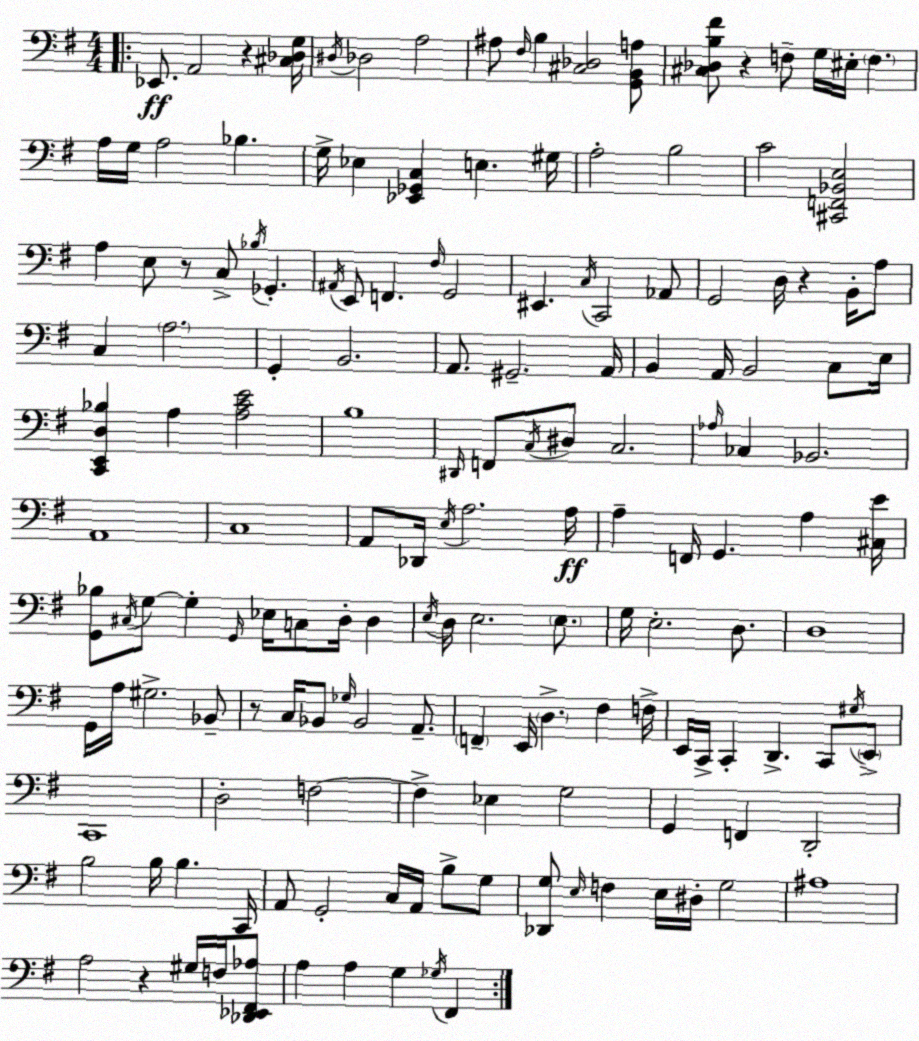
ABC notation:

X:1
T:
M:4/4
L:1/8
K:G clef=bass
|: !ff!_E,,3/2 A,,4 z2 [^C,_D,G,]/2 | {/^D,/2} _D,4 A,4 | ^A, {F,/2} B,2 [^C,_D,]4 [G,,B,,=A,] | [^C,_D,B,F] z2 !tenuto!=F, G,/2 .^E,/2 =F,3 |
A,/2 G,/2 A,4 _B,3 | !accent!G,/2 _E,2 [_E,,_G,,C,]2 =E,3 ^G,/2 | .A,4 B,4 | C4 [^C,,=F,,_B,,E,]4 |
A,2 E, z !accent!C, {/_B,/2} ._G,,3 | {/^A,,/2} E,, =F,,3 {^F,/2} G,,4 | ^E,,3 {/C,/2} C,,4 _A,, | G,,4 D,/2 z2 .B,,/2 A, |
C,2 A,6 | .G,,2 B,,6 | A,,3/2 !tenuto!^G,,6 A,,/2 | B,,2 A,,/2 B,,4 C, E,/2 |
[C,,E,,D,_B,]2 A,2 [A,CE]4 | B,8 | {^D,,/2} =F,, {/C,/2} ^D, C,6 | {_A,/2} _C,2 _B,,6 |
A,,8 | C,8 | A,, _D,,/2 {/E,/2} A,6 !ff!A,/2 | !tenuto!A,2 =F,,/2 G,,3 A,2 [^C,E]/2 |
[G,,_B,] {/^C,/2} G,- .G,2 {G,,/2} _E,/2 =C, .D,/2 D,2 | {/E,/2} D,/2 E,6 E,3/2 | G,/2 .E,6 D,3/2 | D,8 |
G,,/2 A,/2 !accent!^G,6 !tenuto!_B,, | z C,/2 _B,, {_G,/2} _B,,4 !tenuto!A,,3/2 | !tenuto!=F,,2 E,,/2 !accent!D,3 ^F,2 !accent!=F,/2 | E,,/2 !accent!C,,/2 .C,,2 !accent!D,,3 C,, {/^G,/2} !accent!E,, |
C,,8 | .D,4 =F,4- | !accent!=F,2 _E,2 G,4 | G,,2 =F,,2 .D,,4 |
B,4 B,/2 B,3 C,,/2 | A,, .G,,4 C,/2 A,,/2 !accent!B, G, | [_D,,G,] {E,/2} =F,2 E,/2 .^D,/2 G,4 | ^A,8 |
A,4 z2 ^G,/2 =F,/2 [_D,,_E,,^F,,_A,] | A,2 A,2 G,2 {/_G,/2} F,,2 :|